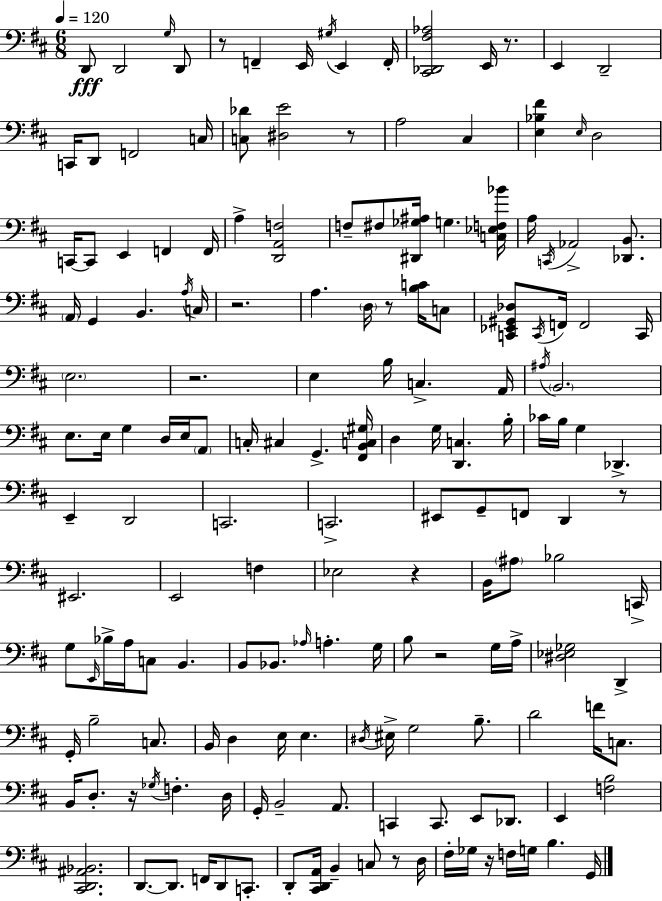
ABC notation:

X:1
T:
M:6/8
L:1/8
Q:1/4=120
K:D clef=bass
!fff!D,, D,,4 {G,/2} D,, | z !tenuto!=F,,2 E,,/2 {/^G,/2} E,,2 .=F,,/2 | [C,,_D,,F,_A,]4 E,,/2 z3/2 | E,,2 !tenuto!D,,4 |
=C,,/2 D,, =F,,4 =C,/2 | [=C,_D] [^D,E]4 z | A,4 C,2 | [E,_B,F]2 {E,/2} D,4 |
=C,,/2- =C,, E,,2 =F,,2 =F,,/2 | !accent!A,2 [D,,A,,=F,]4 | !tenuto!=F, ^F, [^D,,_G,^A,]/2 =G,3 [=C,_E,=F,_B]/2 | A,/2 {/=C,,/2} !accent!_A,,4 [_D,,B,,]3/2 |
A,,/2 G,,2 B,,3 {/A,/2} =C,/2 | z6 | A,3 D,/2 z [B,=C]/2 =C, | [=C,,_E,,^G,,_D,] {/=C,,/2} =F,,/2 =F,,4 =C,,/2 |
E,6 | z6 | E,2 B,/2 !accent!=C,3 A,,/2 | {/^A,/2} B,,6 |
E,3/2 E,/2 G,2 D,/2 E,/2 A,, | .=C,/2 ^C,2 !accent!G,,3 [F,,B,,=C,^G,]/2 | D,2 G,/2 [D,,=C,]3 .B,/2 | _C/2 B,/2 G,2 !accent!_D,,3 |
!tenuto!E,,2 D,,4 | =C,,6 | !accent!=C,,6 | ^E,, !tenuto!G,, =F,, D,,2 z |
^E,,6 | E,,4 =F,2 | _E,4 z2 | B,,/2 ^A, _B,4 !accent!=C,,/2 |
G, {E,,/2} !accent!_B,/2 A,/2 =C, =B,,3 | B,, _B,,3/2 {_A,/2} .=A,3 G,/2 | B, z4 G,/2 !accent!A,/2 | [^D,_E,_G,]4 !accent!=D,,2 |
.G,,/2 !tenuto!B,4 =C,3/2 | B,,/2 D,2 E,/2 E,3 | {/^D,/2} !accent!^E,/2 G,4 !tenuto!B,3/2 | D4 =F/2 =C,3/2 |
B,,/2 .D,3/2 z/2 {/_G,/2} .=F,3 D,/2 | .G,,/2 !tenuto!B,,4 A,,3/2 | =C,,2 =C,,3/2 E,, _D,,3/2 | E,,2 [=F,B,]4 |
[C,,D,,^A,,_B,,]6 | D,,3/2- D,,3/2 =F,,/2 D,, .=C,,3/2 | .D,, [C,,D,,A,,]/2 !tenuto!B,,2 =C, z D,/2 | .F,/2 _G,/2 z/2 =F,/2 =G,/2 B,3 =G,,/2 |]